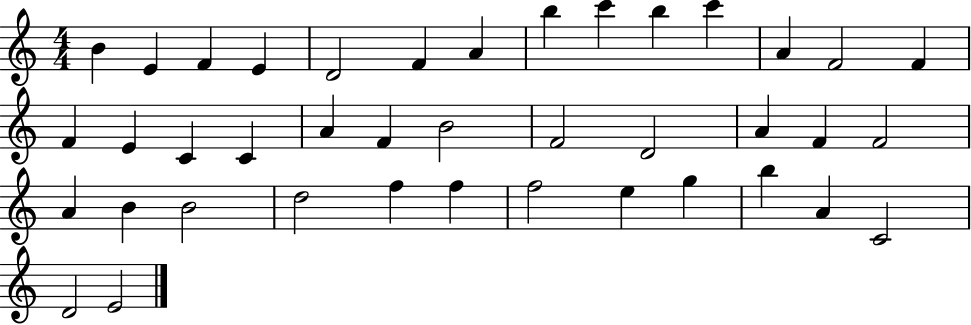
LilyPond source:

{
  \clef treble
  \numericTimeSignature
  \time 4/4
  \key c \major
  b'4 e'4 f'4 e'4 | d'2 f'4 a'4 | b''4 c'''4 b''4 c'''4 | a'4 f'2 f'4 | \break f'4 e'4 c'4 c'4 | a'4 f'4 b'2 | f'2 d'2 | a'4 f'4 f'2 | \break a'4 b'4 b'2 | d''2 f''4 f''4 | f''2 e''4 g''4 | b''4 a'4 c'2 | \break d'2 e'2 | \bar "|."
}